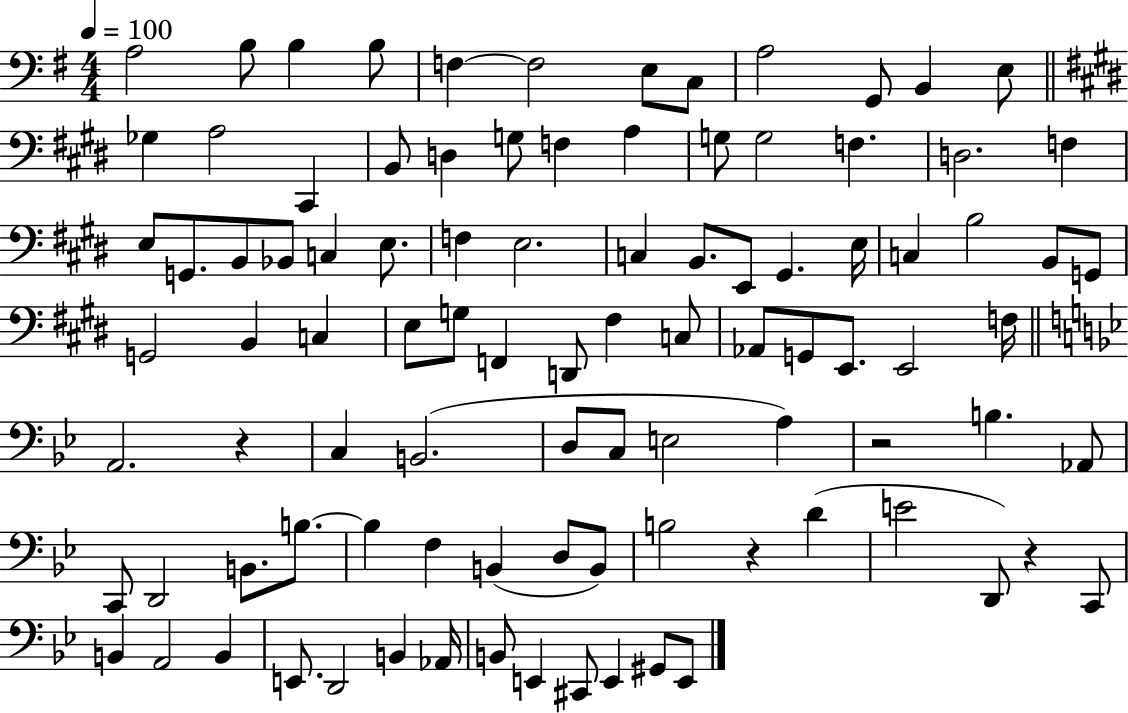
A3/h B3/e B3/q B3/e F3/q F3/h E3/e C3/e A3/h G2/e B2/q E3/e Gb3/q A3/h C#2/q B2/e D3/q G3/e F3/q A3/q G3/e G3/h F3/q. D3/h. F3/q E3/e G2/e. B2/e Bb2/e C3/q E3/e. F3/q E3/h. C3/q B2/e. E2/e G#2/q. E3/s C3/q B3/h B2/e G2/e G2/h B2/q C3/q E3/e G3/e F2/q D2/e F#3/q C3/e Ab2/e G2/e E2/e. E2/h F3/s A2/h. R/q C3/q B2/h. D3/e C3/e E3/h A3/q R/h B3/q. Ab2/e C2/e D2/h B2/e. B3/e. B3/q F3/q B2/q D3/e B2/e B3/h R/q D4/q E4/h D2/e R/q C2/e B2/q A2/h B2/q E2/e. D2/h B2/q Ab2/s B2/e E2/q C#2/e E2/q G#2/e E2/e